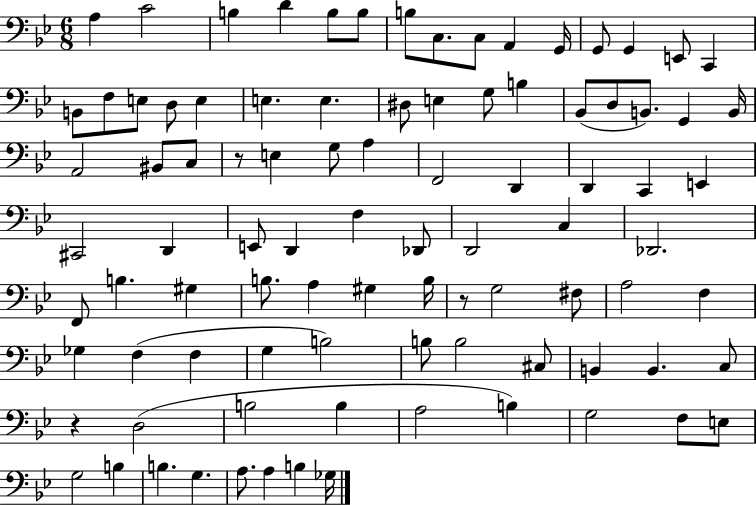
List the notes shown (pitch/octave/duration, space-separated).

A3/q C4/h B3/q D4/q B3/e B3/e B3/e C3/e. C3/e A2/q G2/s G2/e G2/q E2/e C2/q B2/e F3/e E3/e D3/e E3/q E3/q. E3/q. D#3/e E3/q G3/e B3/q Bb2/e D3/e B2/e. G2/q B2/s A2/h B#2/e C3/e R/e E3/q G3/e A3/q F2/h D2/q D2/q C2/q E2/q C#2/h D2/q E2/e D2/q F3/q Db2/e D2/h C3/q Db2/h. F2/e B3/q. G#3/q B3/e. A3/q G#3/q B3/s R/e G3/h F#3/e A3/h F3/q Gb3/q F3/q F3/q G3/q B3/h B3/e B3/h C#3/e B2/q B2/q. C3/e R/q D3/h B3/h B3/q A3/h B3/q G3/h F3/e E3/e G3/h B3/q B3/q. G3/q. A3/e. A3/q B3/q Gb3/s